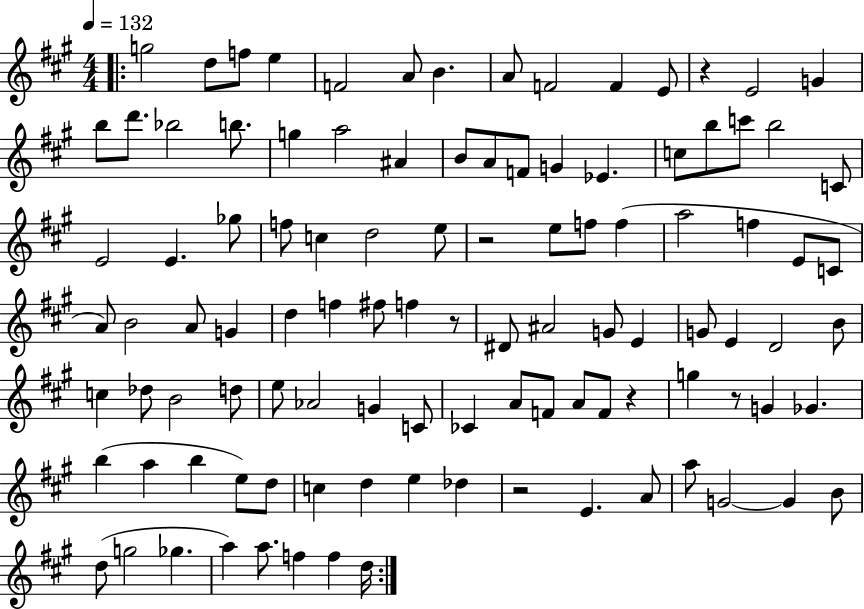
X:1
T:
M:4/4
L:1/8
Q:1/4=132
K:A
|: =g4 d =f e2 | =F4 A B3 | A =F4 =F2 E | z2 E4 =G2 |
b d'3/2 _b4 =b3/2 | =g2 a4 ^A2 | B A =F =G2 _E3 | =c b =c' b4 =C |
E4 E3 _g | =f =c2 d4 e | z4 e =f (=f2 | a4 =f2 E =C |
A) B4 A =G2 | d2 =f2 ^f =f2 z | ^D ^A4 =G E2 | =G E2 D4 B |
=c2 _d B4 =d | e _A4 =G2 =C | _C2 A =F A =F z2 | =g2 z =G2 _G3 |
(b2 a2 b2 e) d | =c2 d2 e2 _d2 | z4 E3 A | a =G4- =G2 B |
(d =g4 _g3 | a2) a3/2 =f2 =f2 d/2 :|